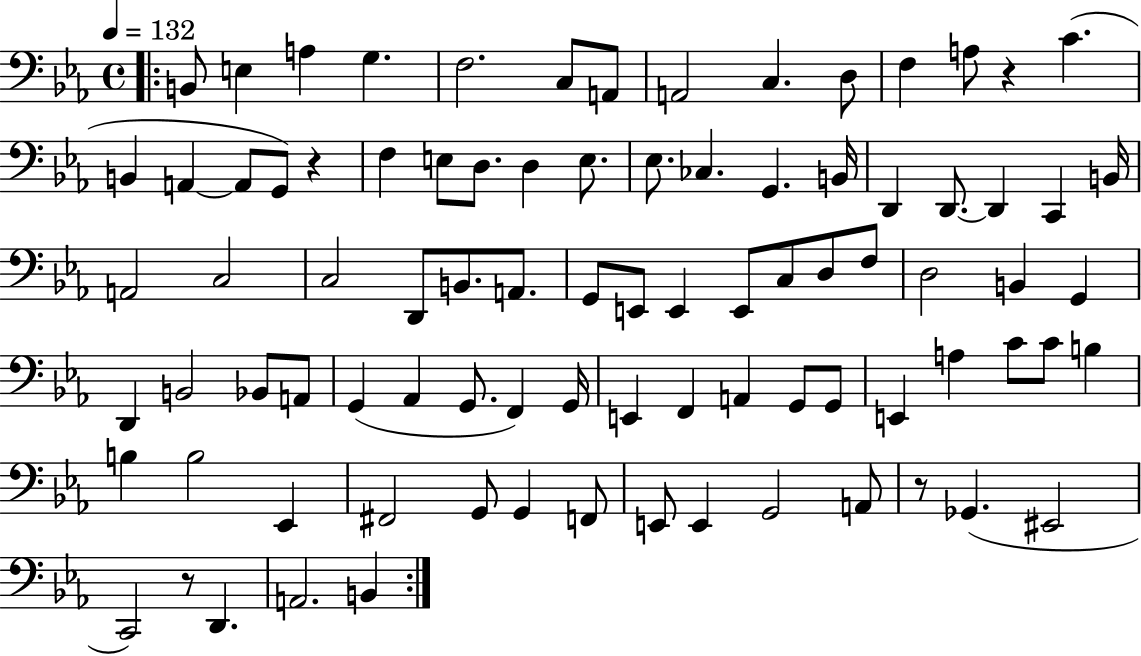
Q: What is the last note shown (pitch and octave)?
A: B2